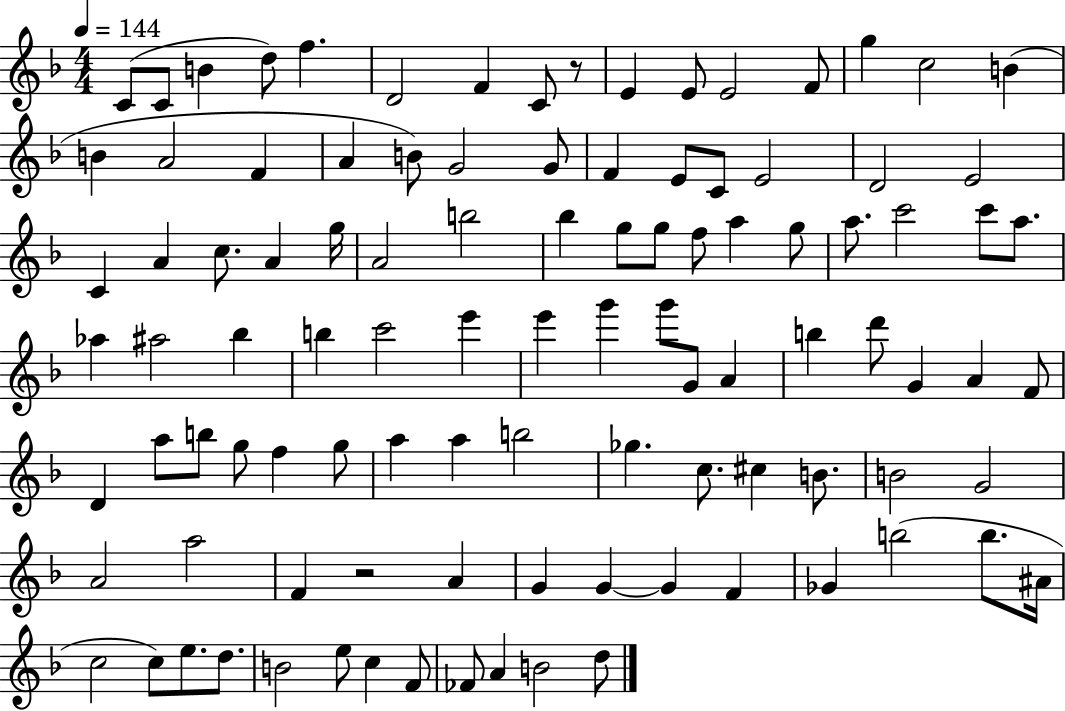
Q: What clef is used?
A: treble